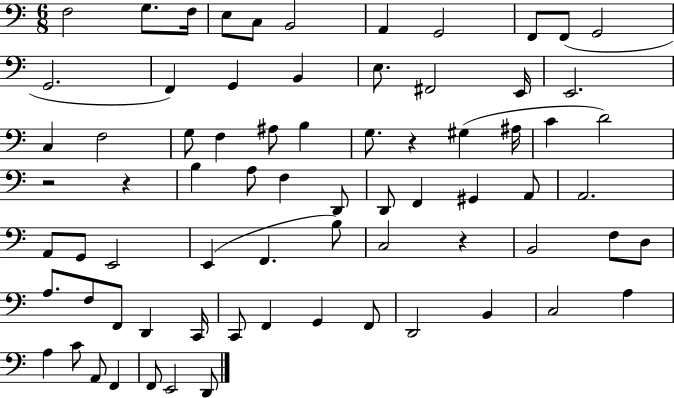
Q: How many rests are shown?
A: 4